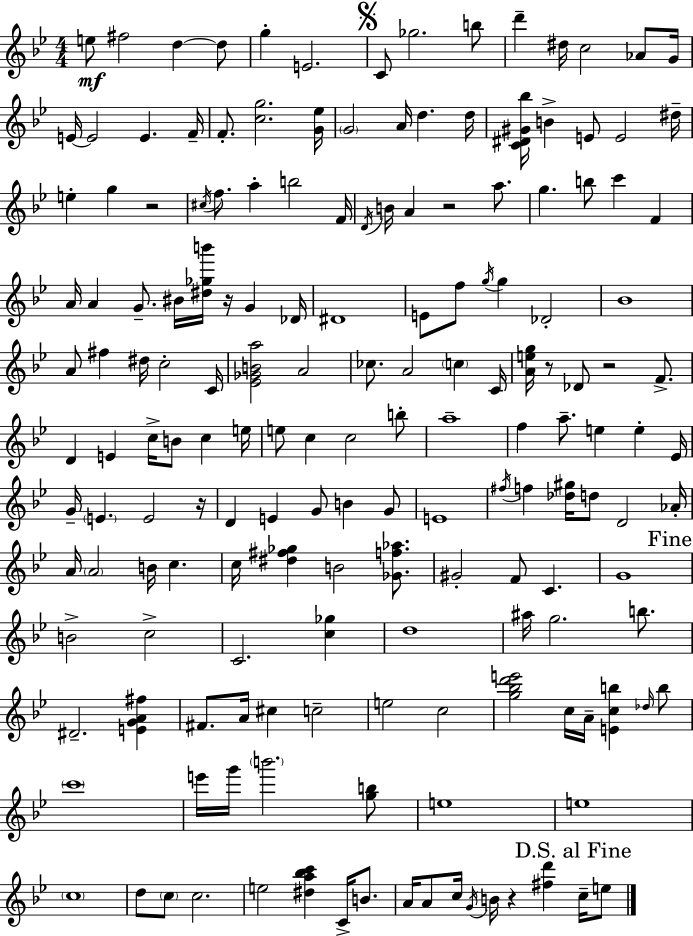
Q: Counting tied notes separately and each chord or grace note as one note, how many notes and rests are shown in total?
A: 168